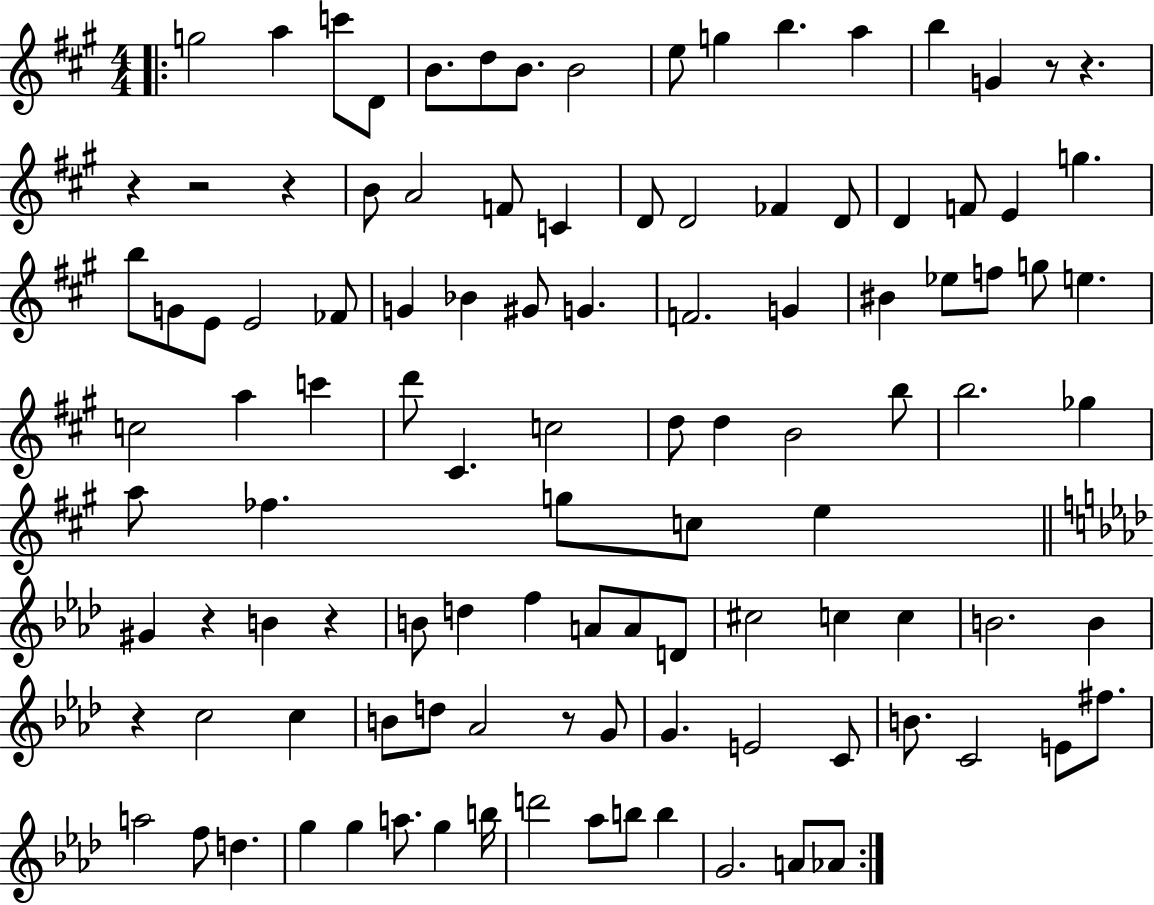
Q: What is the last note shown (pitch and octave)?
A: Ab4